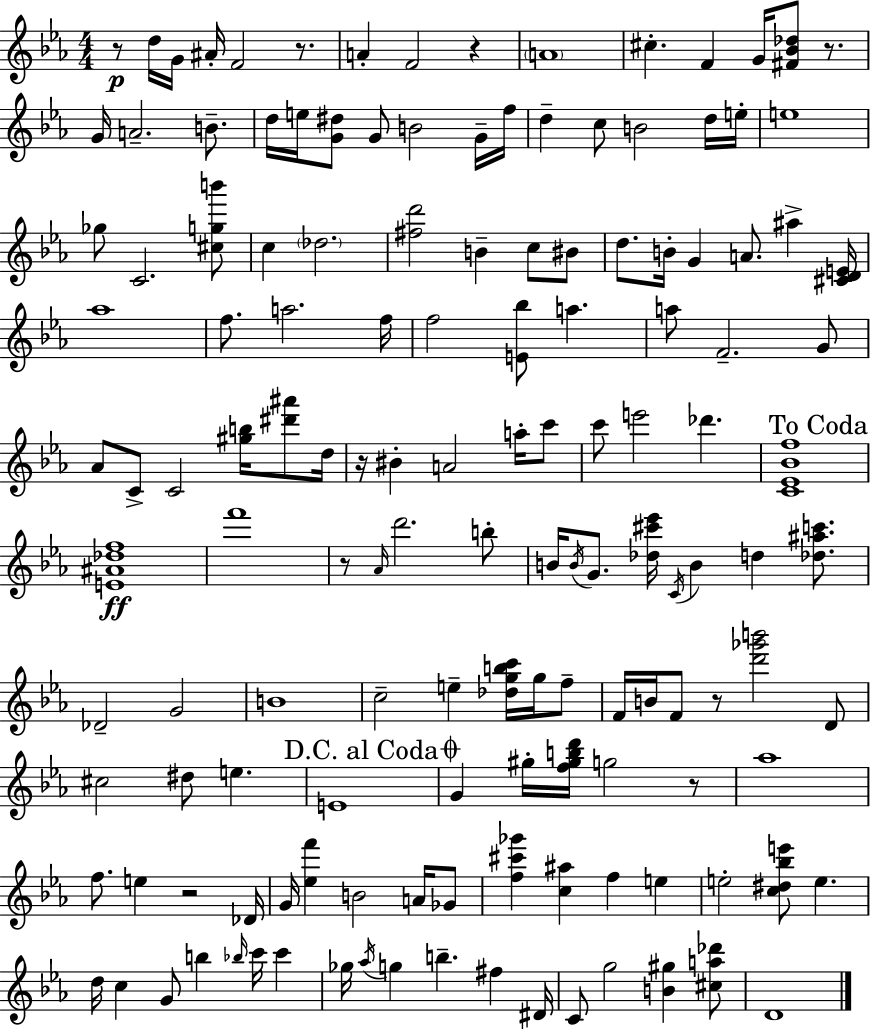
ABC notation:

X:1
T:
M:4/4
L:1/8
K:Cm
!p!z d/2 G/2 .^A/2 F4 z3/2 | .=A2 F4 z2 | =A8 | .^c3 F2 G/2 [^FB_d] z3/2 |
G/2 !tenuto!=A6 !tenuto!=B3/2 | d/2 =e/2 [G^d] G =B4 !tenuto!G/2 f/2 | !tenuto!d2 c =B4 d/2 .=e/2 | =e8 |
_g C6 [^c=g=b'] | c2 _d6 | [^fd']4 !tenuto!=B2 c ^B | d3/2 .=B/2 G2 =A3/2 !accent!^a2 [^CD=E]/2 |
a8 | f3/2 =a6 f/2 | f4 [=Eb] =a3 | =a !tenuto!F6 G |
A !accent!C C4 [^g=b]/2 [^d'^a'] =d/2 | z/2 .^B2 =A4 .=a/2 c' | c' =e'4 _d'3 | [CEBf]8 "^To Coda"|
!ff![=E^A_df]8 | f'8 | z {A/2} d'6 .=b | =B/2 {/=B/2} G3/2 [_d^c'e']/2 {/=C/2} =B2 =d2 [_d^a=c']3/2 |
!tenuto!_D4 G4 | =B8 | !tenuto!c4 !tenuto!=e2 [_dg=bc']/2 g/2 !tenuto!f | F/2 =B/2 F z [d'_g'=b']4 D |
^c4 ^d =e3 | =E8 "^D.C. al Coda"| !coda!G2 .^g/2 [f^g=bd']/2 =g4 z | a8 |
f3/2 =e2 z4 _D/2 | G/2 [ef']2 =B4 =A/2 _G | [f^c'_g']2 [=c^a]2 f2 =e2 | .=e4 [c^db=e'] =e3 |
d/2 c2 G =b2 {_b/2} c'/2 c'2 | _g/2 {/a/2} =g2 !tenuto!=b3 ^f2 ^D/2 | C g4 [=B^g]2 [^c=a_d'] | D8 |]